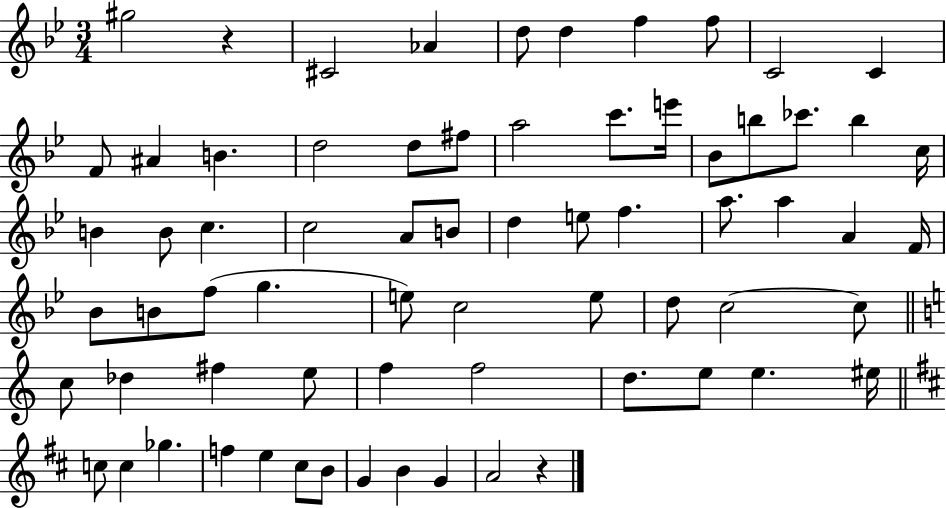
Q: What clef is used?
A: treble